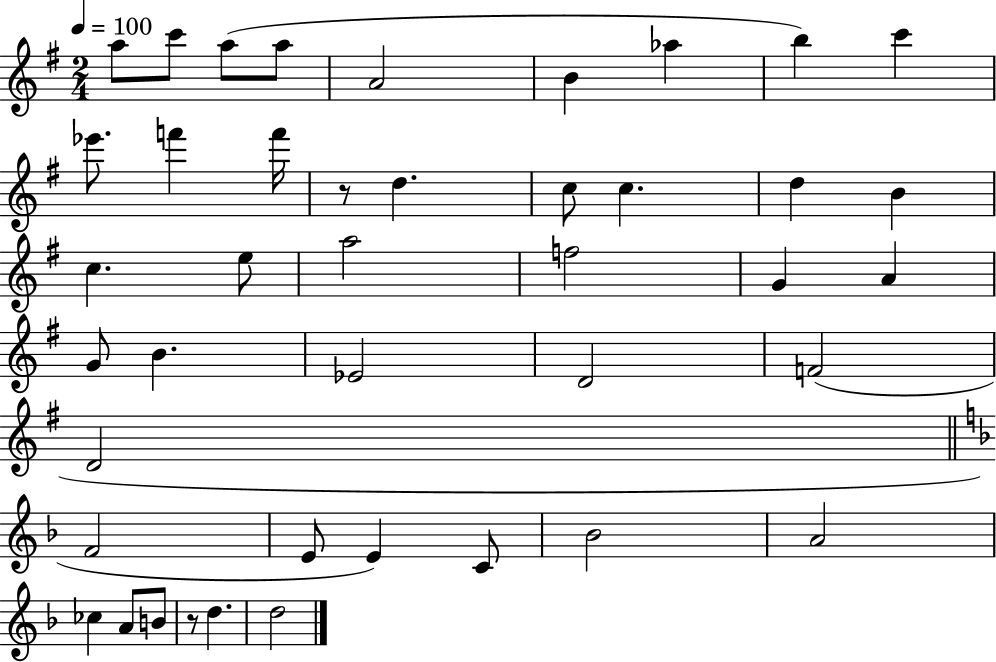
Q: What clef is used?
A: treble